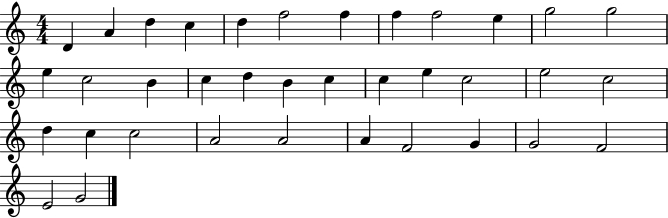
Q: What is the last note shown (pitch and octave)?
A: G4